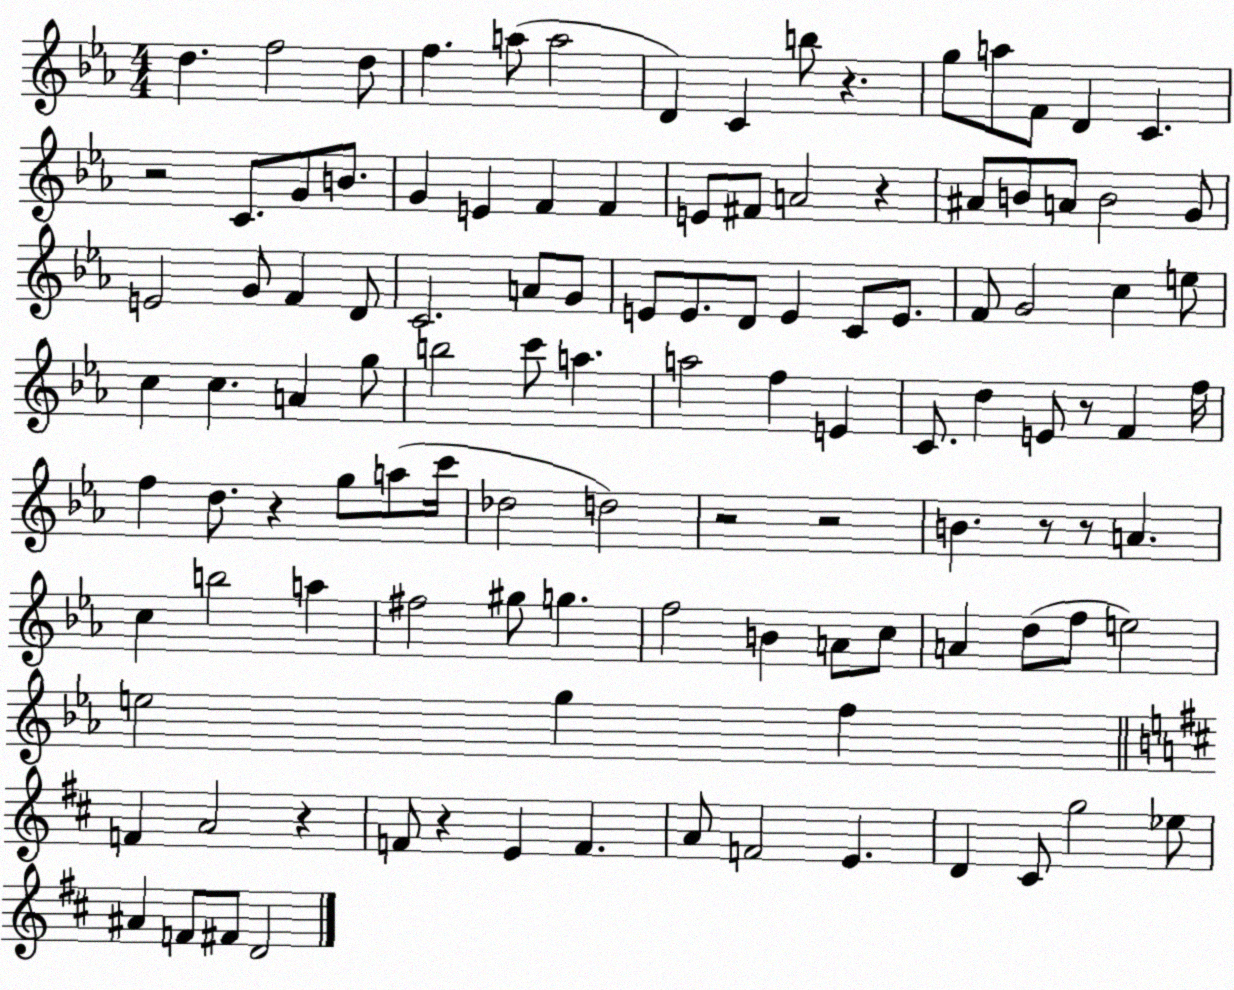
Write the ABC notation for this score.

X:1
T:
M:4/4
L:1/8
K:Eb
d3 f4 d | f3 (=a =a4 | D2) C2 =b z3 | g =a F D2 C3 |
z4 C3/2 G =B3/2 | G2 =E2 F2 F2 | =E ^F =A4 z2 | ^A =B =A =B4 G |
=E4 G F2 D | C6 =A G | =E =E3/2 D =E2 C =E3/2 | F G4 c2 =e |
c2 c3 =A2 g | =b4 c' =a3 | =a4 f2 =E2 | C3/2 d2 =E z F2 f/2 |
f2 d3/2 z2 g (=a c'/2 | _d4 =d4) | z4 z4 | =B3 z z =A3 |
c2 =b4 =a2 | ^f4 ^g =g3 | f4 =B2 =A c | =A2 (d f =e4) |
=e4 g2 f2 ||
K:D
=F2 A4 z2 | =F z2 E2 =F3 | A =F4 E3 | D2 C g4 _e |
^A2 =F ^F D4 |]